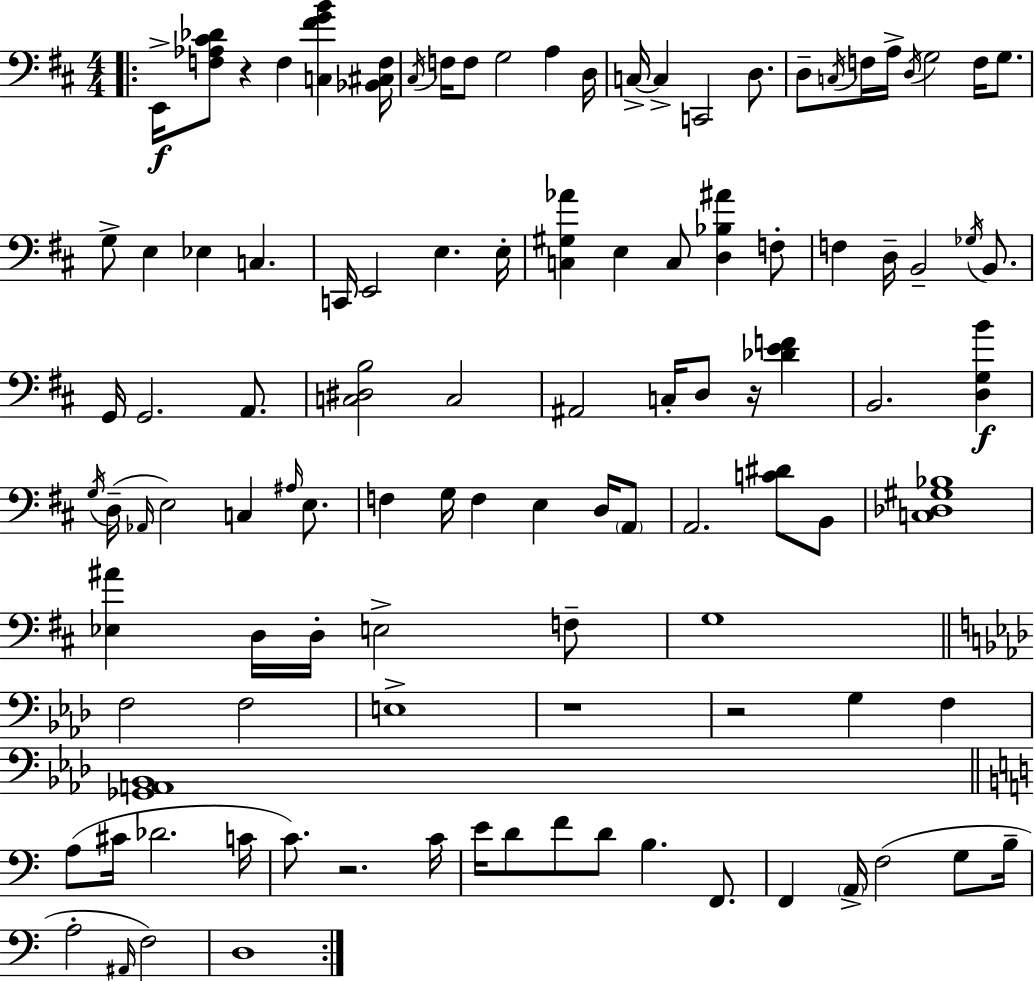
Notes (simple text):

E2/s [F3,Ab3,C#4,Db4]/e R/q F3/q [C3,F#4,G4,B4]/q [Bb2,C#3,F3]/s {C#3/s} F3/s F3/e G3/h A3/q D3/s C3/s C3/q C2/h D3/e. D3/e {C3/s} F3/s A3/s {D3/s} G3/h F3/s G3/e. G3/e E3/q Eb3/q C3/q. C2/s E2/h E3/q. E3/s [C3,G#3,Ab4]/q E3/q C3/e [D3,Bb3,A#4]/q F3/e F3/q D3/s B2/h {Gb3/s} B2/e. G2/s G2/h. A2/e. [C3,D#3,B3]/h C3/h A#2/h C3/s D3/e R/s [Db4,E4,F4]/q B2/h. [D3,G3,B4]/q {G3/s} D3/s {Ab2/s} E3/h C3/q {A#3/s} E3/e. F3/q G3/s F3/q E3/q D3/s A2/e A2/h. [C4,D#4]/e B2/e [C3,Db3,G#3,Bb3]/w [Eb3,A#4]/q D3/s D3/s E3/h F3/e G3/w F3/h F3/h E3/w R/w R/h G3/q F3/q [Gb2,A2,Bb2]/w A3/e C#4/s Db4/h. C4/s C4/e. R/h. C4/s E4/s D4/e F4/e D4/e B3/q. F2/e. F2/q A2/s F3/h G3/e B3/s A3/h {A#2/s} F3/h D3/w